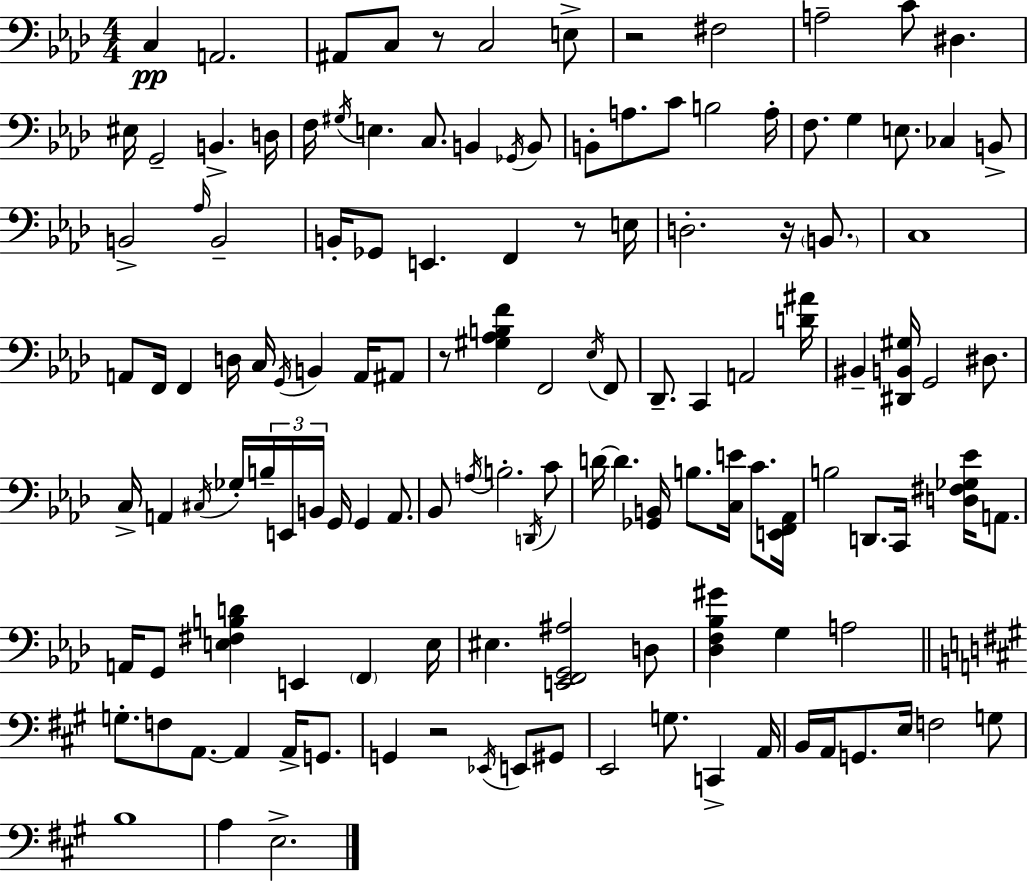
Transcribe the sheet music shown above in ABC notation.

X:1
T:
M:4/4
L:1/8
K:Ab clef=bass
!pp!C,2 =A,,6 | ^A,, C, z C,4 !accent!=E, | z4 ^F,4 | !tenuto!=A,4 C ^D,3 |
^E,/2 !tenuto!G,,4 !accent!=B,,3 =D,/2 | F,/2 {/^G,/2} =E,3 C,3/2 =B,,2 {/_G,,/2} =B,, | .=B,, =A,3/2 C =B,4 .=A,/2 | F,3/2 G,2 =E,3/2 _C,2 !accent!=B,, |
!accent!=B,,4 {A,/2} !tenuto!=B,,4 | .=B,,/2 _G,, =E,,3 F,,2 z =E,/2 | .=D,6 z/2 =B,,3/2 | C,8 |
=A,, F,,/2 F,,2 =D,/2 C,/2 {/G,,/2} =B,,2 =A,,/2 ^A,, | z [^G,A,=B,F]2 F,,4 {/E,/2} F,, | !tenuto!D,,3/2 C,,2 =A,,4 [=D^A]/2 | !tenuto!^B,,2 [^D,,=B,,^G,]/2 =G,,4 ^D,3/2 |
!accent!C,/2 =A,,2 {/^C,/2} ._G,/2 (3!tenuto!=B,/2 =E,,/2 =B,,/2 =G,,/2 =G,,2 =A,,3/2 | B,, {/=A,/2} .=B,6 {/=D,,/2} C | =D/2- =D3 [_G,,=B,,]/2 =B,3/2 [C,=E]/2 C3/2 [=E,,F,,A,,]/2 | =B,4 =D,,3/2 C,,/2 [=D,^F,_G,E]/2 =A,,3/2 |
=A,,/2 G,, [=E,^F,=B,=D]2 =E,,2 =F,,2 =E,/2 | ^E,3 [=E,,F,,G,,^A,]4 =D, | [D,F,B,^G]2 =G,2 =A,4 ||
K:A clef=bass
.=G,3/2 =F, A,,3/2- A,,2 !accent!A,,/2 =G,,3/2 | =G,,2 z4 {/_E,,/2} =E,, ^G,, | E,,4 =G,3/2 !accent!=C,,2 A,,/2 | B,,/2 A,,/2 =G,,3/2 E,/2 =F,4 =G, |
B,8 | A,2 !accent!E,6 |]